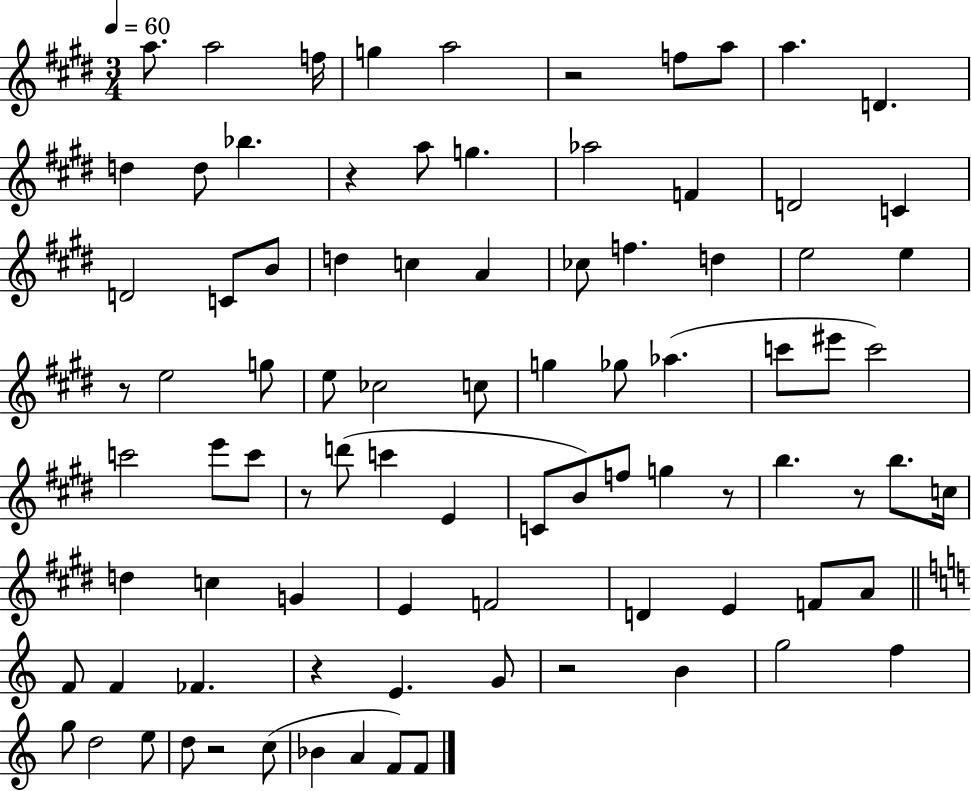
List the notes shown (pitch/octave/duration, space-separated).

A5/e. A5/h F5/s G5/q A5/h R/h F5/e A5/e A5/q. D4/q. D5/q D5/e Bb5/q. R/q A5/e G5/q. Ab5/h F4/q D4/h C4/q D4/h C4/e B4/e D5/q C5/q A4/q Cb5/e F5/q. D5/q E5/h E5/q R/e E5/h G5/e E5/e Cb5/h C5/e G5/q Gb5/e Ab5/q. C6/e E#6/e C6/h C6/h E6/e C6/e R/e D6/e C6/q E4/q C4/e B4/e F5/e G5/q R/e B5/q. R/e B5/e. C5/s D5/q C5/q G4/q E4/q F4/h D4/q E4/q F4/e A4/e F4/e F4/q Fb4/q. R/q E4/q. G4/e R/h B4/q G5/h F5/q G5/e D5/h E5/e D5/e R/h C5/e Bb4/q A4/q F4/e F4/e